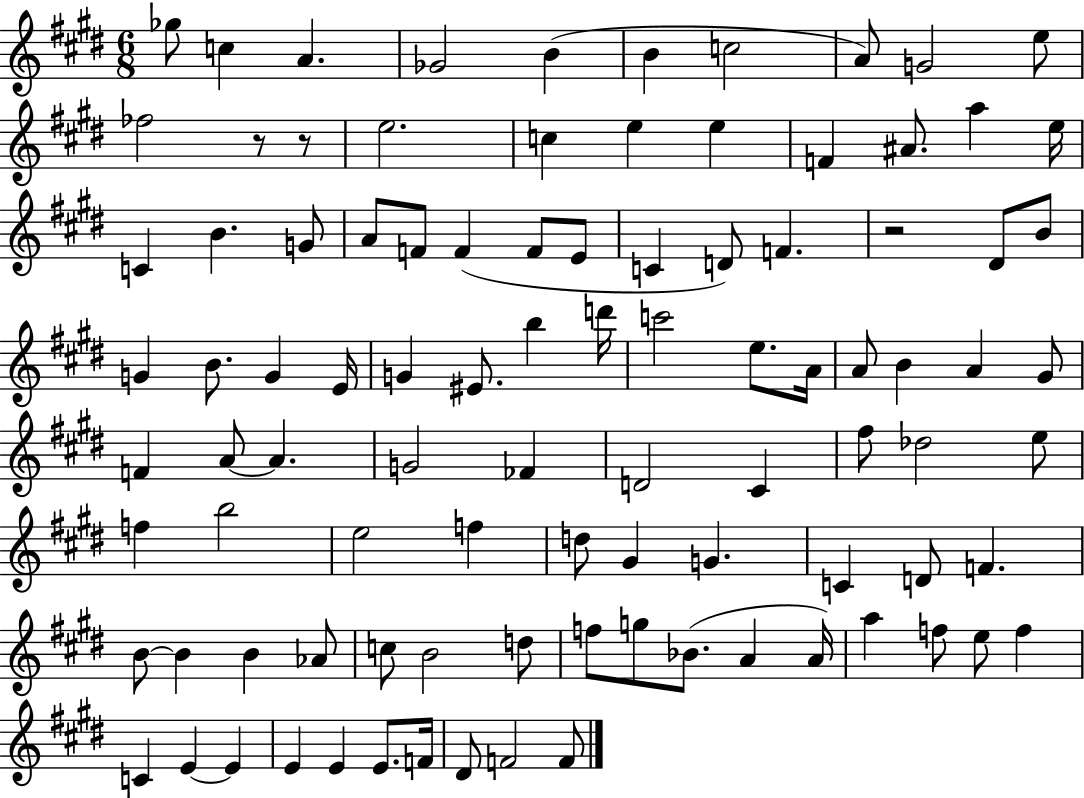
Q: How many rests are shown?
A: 3